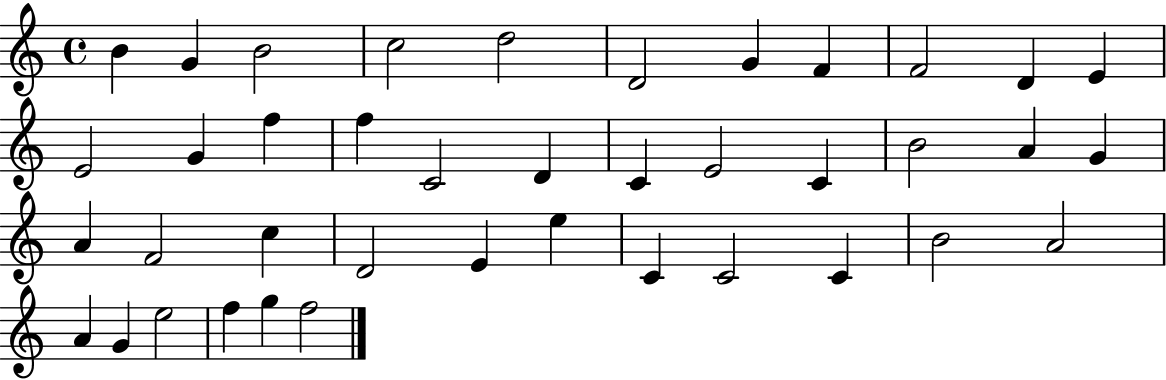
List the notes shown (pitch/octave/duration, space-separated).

B4/q G4/q B4/h C5/h D5/h D4/h G4/q F4/q F4/h D4/q E4/q E4/h G4/q F5/q F5/q C4/h D4/q C4/q E4/h C4/q B4/h A4/q G4/q A4/q F4/h C5/q D4/h E4/q E5/q C4/q C4/h C4/q B4/h A4/h A4/q G4/q E5/h F5/q G5/q F5/h